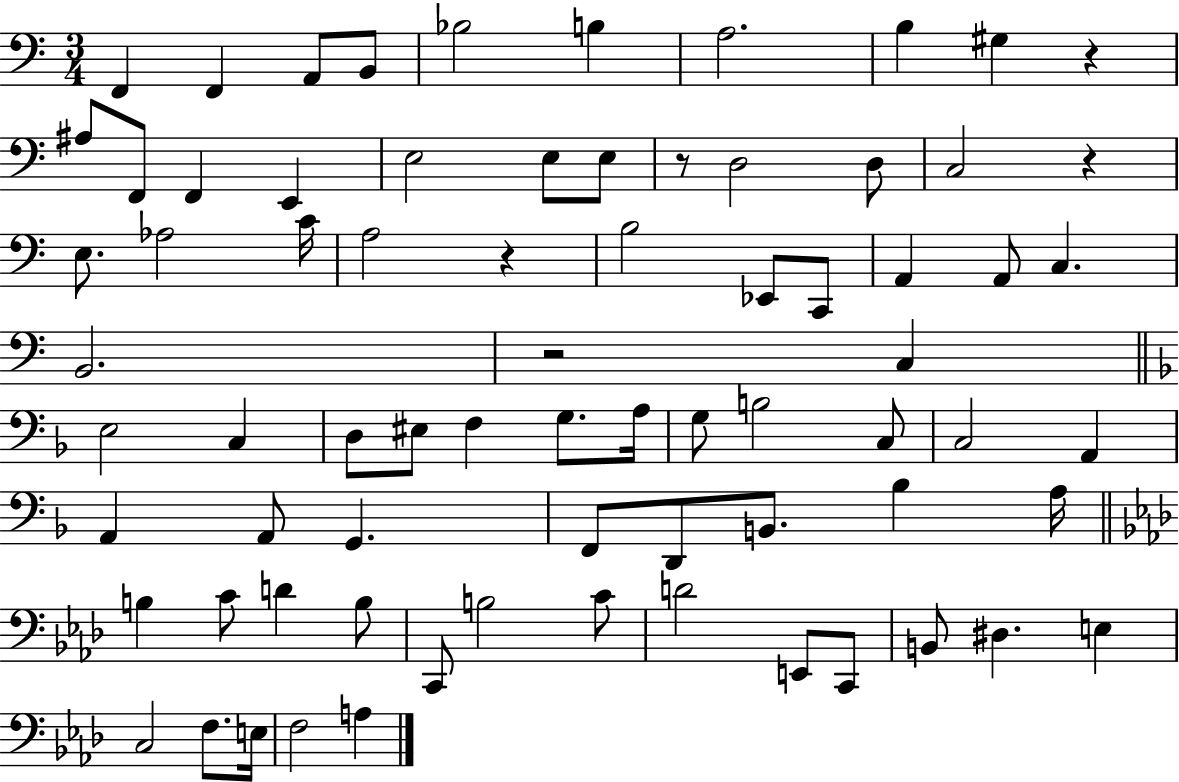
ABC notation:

X:1
T:
M:3/4
L:1/8
K:C clef=bass
F,,2 F,,2 A,, B,, | _B,4 =B,2 | A,6 | B,2 ^G,2 z2 |
^A, F,, F,,2 E,,2 | E,4 E, E, | z D,4 D, | C,4 z2 |
E,3/2 _A,4 C/2 | A,4 z2 | B,4 _E,, C,, | A,,2 A,, C,3 |
B,,6 | z4 C,2 ||
K:F clef=bass
E,4 C,2 | D, ^E, F,2 G,3/2 A,/2 | G, =B,4 C, | C,4 A,,2 |
A,,2 A,, G,,3 | F,, D,, =B,,3/2 _B,2 A,/2 ||
K:Fm clef=bass
=B,2 C =D2 =B, | C,, =B,4 C | =D4 =E,, C,, | =B,, ^D,3 =E,2 |
C,4 F,3/2 =E,/2 | F,4 =A,2 |]